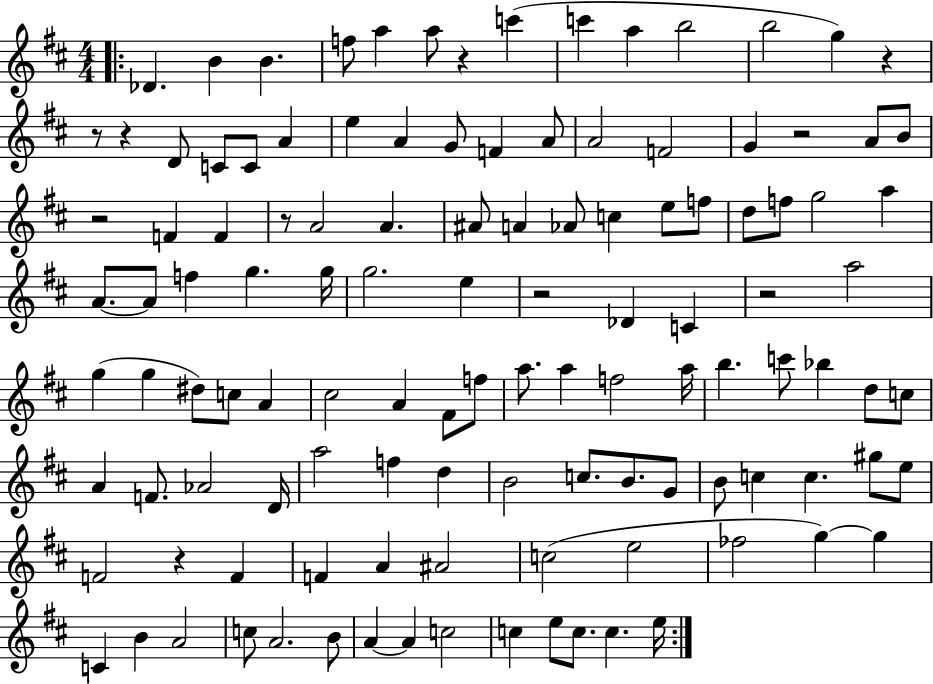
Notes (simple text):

Db4/q. B4/q B4/q. F5/e A5/q A5/e R/q C6/q C6/q A5/q B5/h B5/h G5/q R/q R/e R/q D4/e C4/e C4/e A4/q E5/q A4/q G4/e F4/q A4/e A4/h F4/h G4/q R/h A4/e B4/e R/h F4/q F4/q R/e A4/h A4/q. A#4/e A4/q Ab4/e C5/q E5/e F5/e D5/e F5/e G5/h A5/q A4/e. A4/e F5/q G5/q. G5/s G5/h. E5/q R/h Db4/q C4/q R/h A5/h G5/q G5/q D#5/e C5/e A4/q C#5/h A4/q F#4/e F5/e A5/e. A5/q F5/h A5/s B5/q. C6/e Bb5/q D5/e C5/e A4/q F4/e. Ab4/h D4/s A5/h F5/q D5/q B4/h C5/e. B4/e. G4/e B4/e C5/q C5/q. G#5/e E5/e F4/h R/q F4/q F4/q A4/q A#4/h C5/h E5/h Fb5/h G5/q G5/q C4/q B4/q A4/h C5/e A4/h. B4/e A4/q A4/q C5/h C5/q E5/e C5/e. C5/q. E5/s